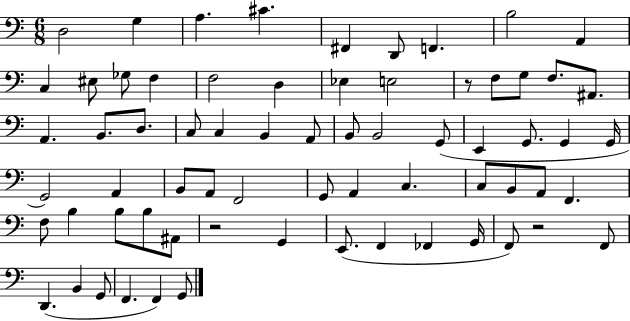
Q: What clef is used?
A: bass